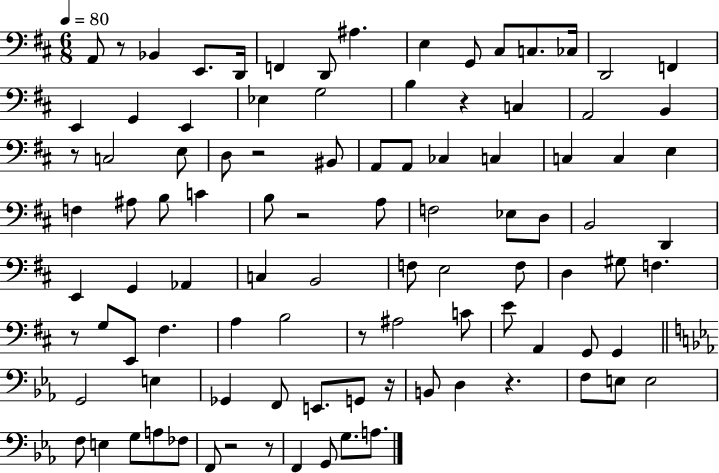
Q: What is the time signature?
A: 6/8